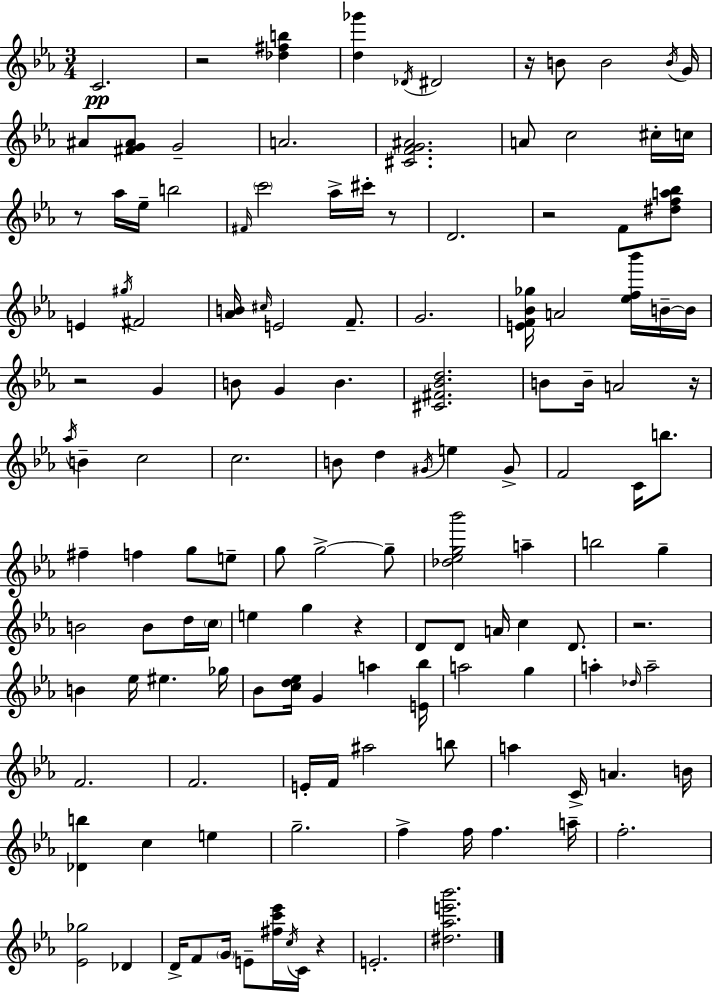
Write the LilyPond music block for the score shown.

{
  \clef treble
  \numericTimeSignature
  \time 3/4
  \key ees \major
  c'2.\pp | r2 <des'' fis'' b''>4 | <d'' ges'''>4 \acciaccatura { des'16 } dis'2 | r16 b'8 b'2 \acciaccatura { b'16 } g'16 | \break ais'8 <fis' g' ais'>8 g'2-- | a'2. | <cis' f' g' ais'>2. | a'8 c''2 cis''16-. c''16 | \break r8 aes''16 ees''16-- b''2 | \grace { fis'16 } \parenthesize c'''2 aes''16-> cis'''16-. r8 | d'2. | r2 f'8 <dis'' f'' a'' bes''>8 | \break e'4 \acciaccatura { gis''16 } fis'2 | <aes' b'>16 \grace { cis''16 } e'2 f'8.-- | g'2. | <e' f' bes' ges''>16 a'2 <ees'' f'' bes'''>16 b'16--~ b'16 | \break r2 g'4 | b'8 g'4 b'4. | <cis' fis' bes' d''>2. | b'8 b'16-- a'2 r16 | \break \acciaccatura { aes''16 } b'4-- c''2 | c''2. | b'8 d''4 \acciaccatura { gis'16 } e''4 gis'8-> | f'2 c'16 b''8. | \break fis''4-- f''4 g''8 e''8-- | g''8 g''2->~ g''8-- | <des'' ees'' g'' bes'''>2 a''4-- | b''2 g''4-- | \break b'2 b'8 d''16 \parenthesize c''16 | e''4 g''4 r4 | d'8 d'8 a'16 c''4 d'8. | r2. | \break b'4 ees''16 eis''4. ges''16 | bes'8 <c'' d'' ees''>16 g'4 a''4 <e' bes''>16 | a''2 g''4 | a''4-. \grace { des''16 } a''2-- | \break f'2. | f'2. | e'16-. f'16 ais''2 b''8 | a''4 c'16-> a'4. b'16 | \break <des' b''>4 c''4 e''4 | g''2.-- | f''4-> f''16 f''4. a''16-- | f''2.-. | \break <ees' ges''>2 des'4 | d'16-> f'8 \parenthesize g'16 e'8-- <fis'' c''' ees'''>16 \acciaccatura { c''16 } c'16 r4 | e'2.-. | <dis'' aes'' e''' bes'''>2. | \break \bar "|."
}